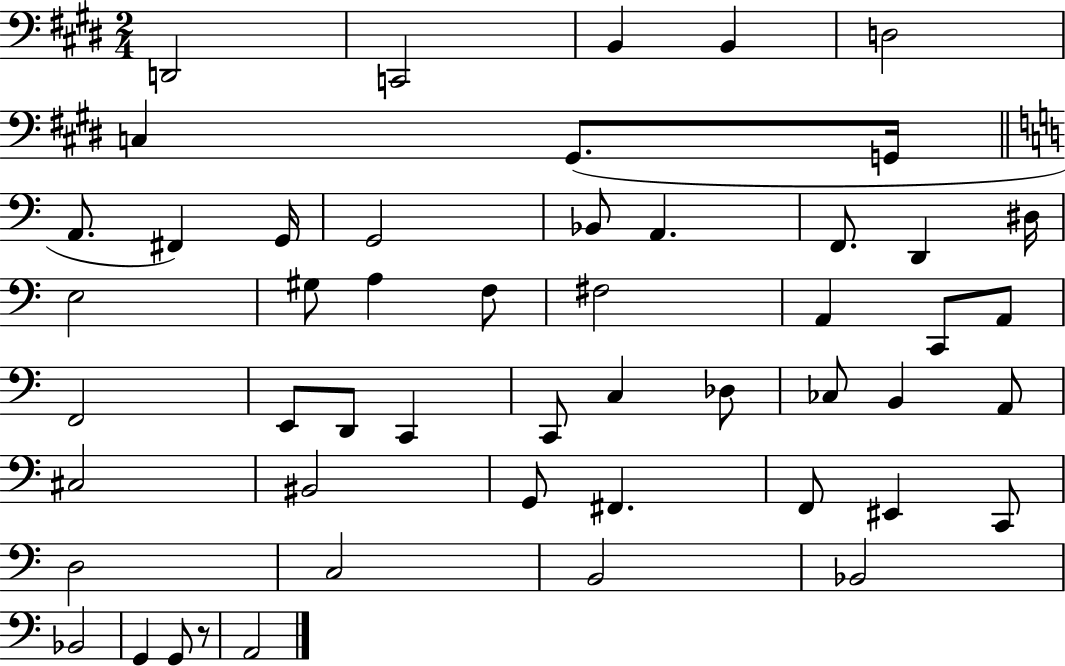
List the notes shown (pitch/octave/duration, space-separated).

D2/h C2/h B2/q B2/q D3/h C3/q G#2/e. G2/s A2/e. F#2/q G2/s G2/h Bb2/e A2/q. F2/e. D2/q D#3/s E3/h G#3/e A3/q F3/e F#3/h A2/q C2/e A2/e F2/h E2/e D2/e C2/q C2/e C3/q Db3/e Cb3/e B2/q A2/e C#3/h B#2/h G2/e F#2/q. F2/e E#2/q C2/e D3/h C3/h B2/h Bb2/h Bb2/h G2/q G2/e R/e A2/h